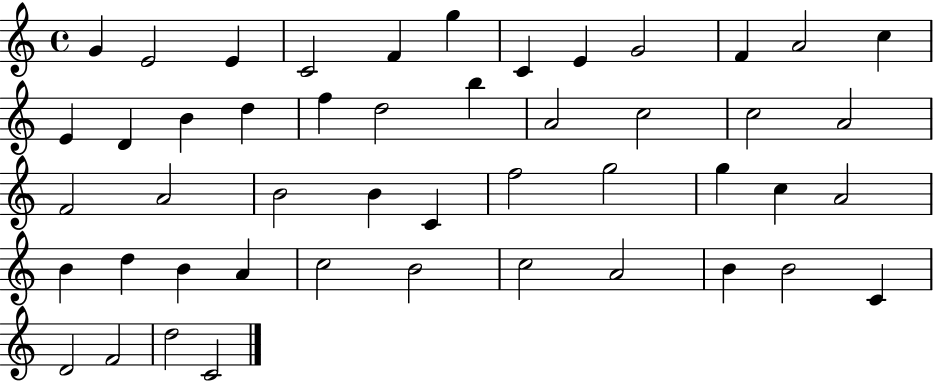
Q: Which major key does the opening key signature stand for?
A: C major